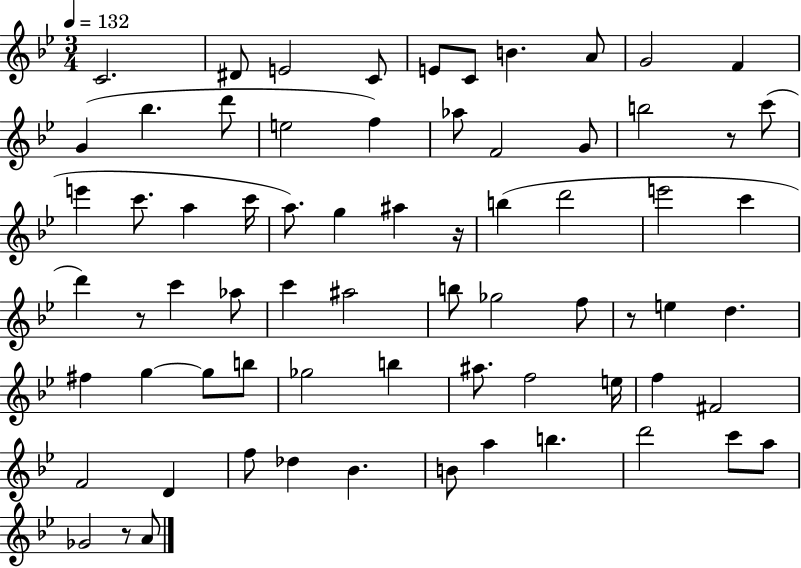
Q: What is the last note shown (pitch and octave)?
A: A4